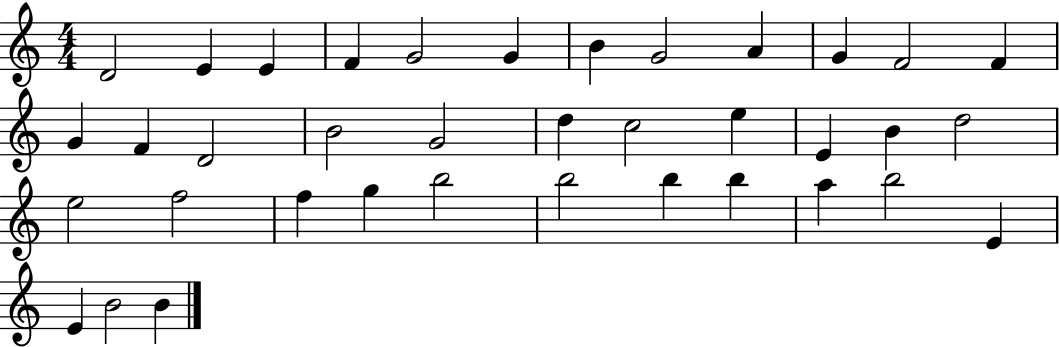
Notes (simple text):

D4/h E4/q E4/q F4/q G4/h G4/q B4/q G4/h A4/q G4/q F4/h F4/q G4/q F4/q D4/h B4/h G4/h D5/q C5/h E5/q E4/q B4/q D5/h E5/h F5/h F5/q G5/q B5/h B5/h B5/q B5/q A5/q B5/h E4/q E4/q B4/h B4/q